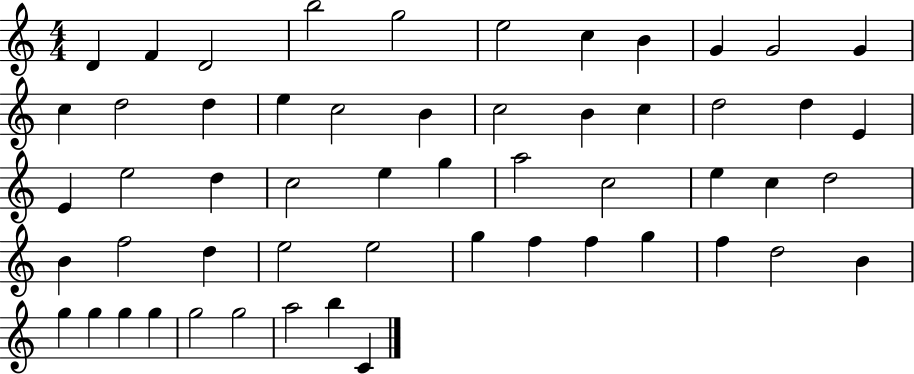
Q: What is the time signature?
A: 4/4